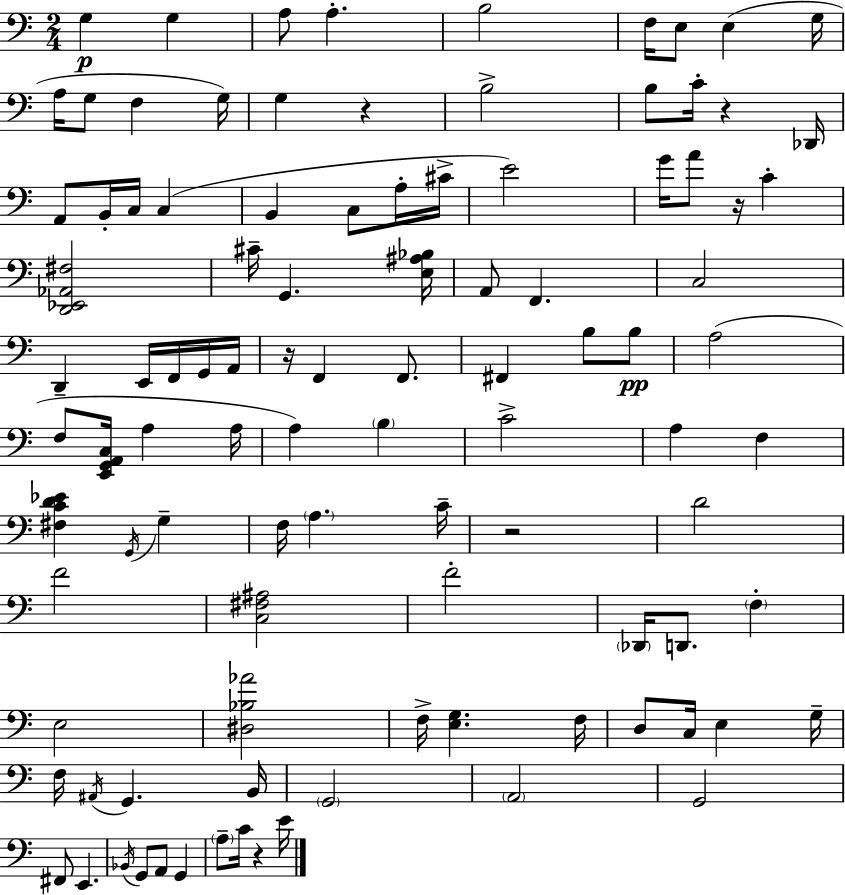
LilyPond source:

{
  \clef bass
  \numericTimeSignature
  \time 2/4
  \key c \major
  g4\p g4 | a8 a4.-. | b2 | f16 e8 e4( g16 | \break a16 g8 f4 g16) | g4 r4 | b2-> | b8 c'16-. r4 des,16 | \break a,8 b,16-. c16 c4( | b,4 c8 a16-. cis'16-> | e'2) | g'16 a'8 r16 c'4-. | \break <d, ees, aes, fis>2 | cis'16-- g,4. <e ais bes>16 | a,8 f,4. | c2 | \break d,4-- e,16 f,16 g,16 a,16 | r16 f,4 f,8. | fis,4 b8 b8\pp | a2( | \break f8 <e, g, a, c>16 a4 a16 | a4) \parenthesize b4 | c'2-> | a4 f4 | \break <fis c' d' ees'>4 \acciaccatura { g,16 } g4-- | f16 \parenthesize a4. c'16-- | r2 | d'2 | \break f'2 | <c fis ais>2 | f'2-. | \parenthesize des,16 d,8. \parenthesize f4-. | \break e2 | <dis bes aes'>2 | f16-> <e g>4. f16 | d8 c16 e4 g16-- | \break f16 \acciaccatura { ais,16 } g,4. b,16 | \parenthesize g,2 | \parenthesize a,2 | g,2 | \break fis,8 e,4. | \acciaccatura { bes,16 } g,8 a,8 g,4 | \parenthesize a8-- c'16 r4 e'16 | \bar "|."
}